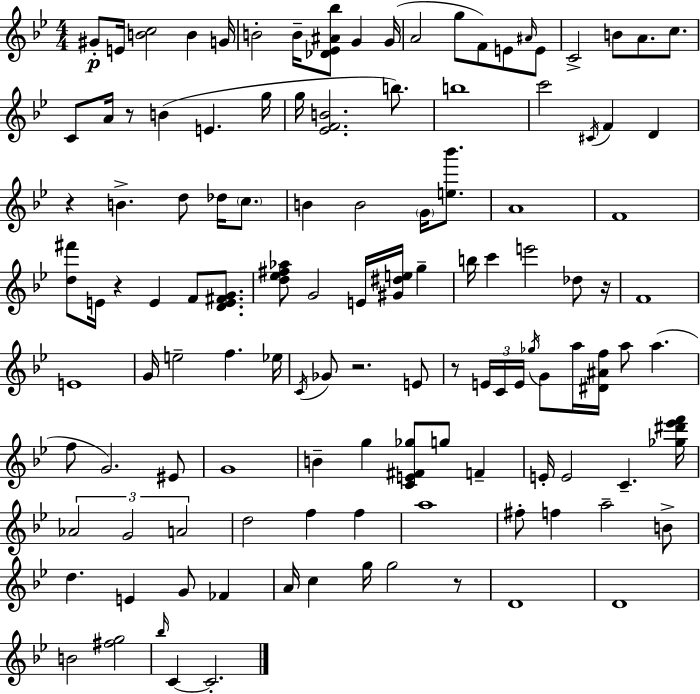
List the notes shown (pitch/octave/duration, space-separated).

G#4/e E4/s [B4,C5]/h B4/q G4/s B4/h B4/s [Db4,Eb4,A#4,Bb5]/e G4/q G4/s A4/h G5/e F4/e E4/e {A#4/s} E4/e C4/h B4/e A4/e. C5/e. C4/e A4/s R/e B4/q E4/q. G5/s G5/s [Eb4,F4,B4]/h. B5/e. B5/w C6/h {C#4/s} F4/q D4/q R/q B4/q. D5/e Db5/s C5/e. B4/q B4/h G4/s [E5,Bb6]/e. A4/w F4/w [D5,F#6]/e E4/s R/q E4/q F4/e [D4,E4,F#4,G4]/e. [D5,Eb5,F#5,Ab5]/e G4/h E4/s [G#4,D#5,E5]/s G5/q B5/s C6/q E6/h Db5/e R/s F4/w E4/w G4/s E5/h F5/q. Eb5/s {C4/s} Gb4/e R/h. E4/e R/e 3(E4/s C4/s E4/s) {Gb5/s} G4/e A5/s [D#4,A#4,F5]/s A5/e A5/q. F5/e G4/h. E#4/e G4/w B4/q G5/q [C4,E4,F#4,Gb5]/e G5/e F4/q E4/s E4/h C4/q. [Gb5,D#6,Eb6,F6]/s 3(Ab4/h G4/h A4/h) D5/h F5/q F5/q A5/w F#5/e F5/q A5/h B4/e D5/q. E4/q G4/e Fb4/q A4/s C5/q G5/s G5/h R/e D4/w D4/w B4/h [F#5,G5]/h {Bb5/s} C4/q C4/h.